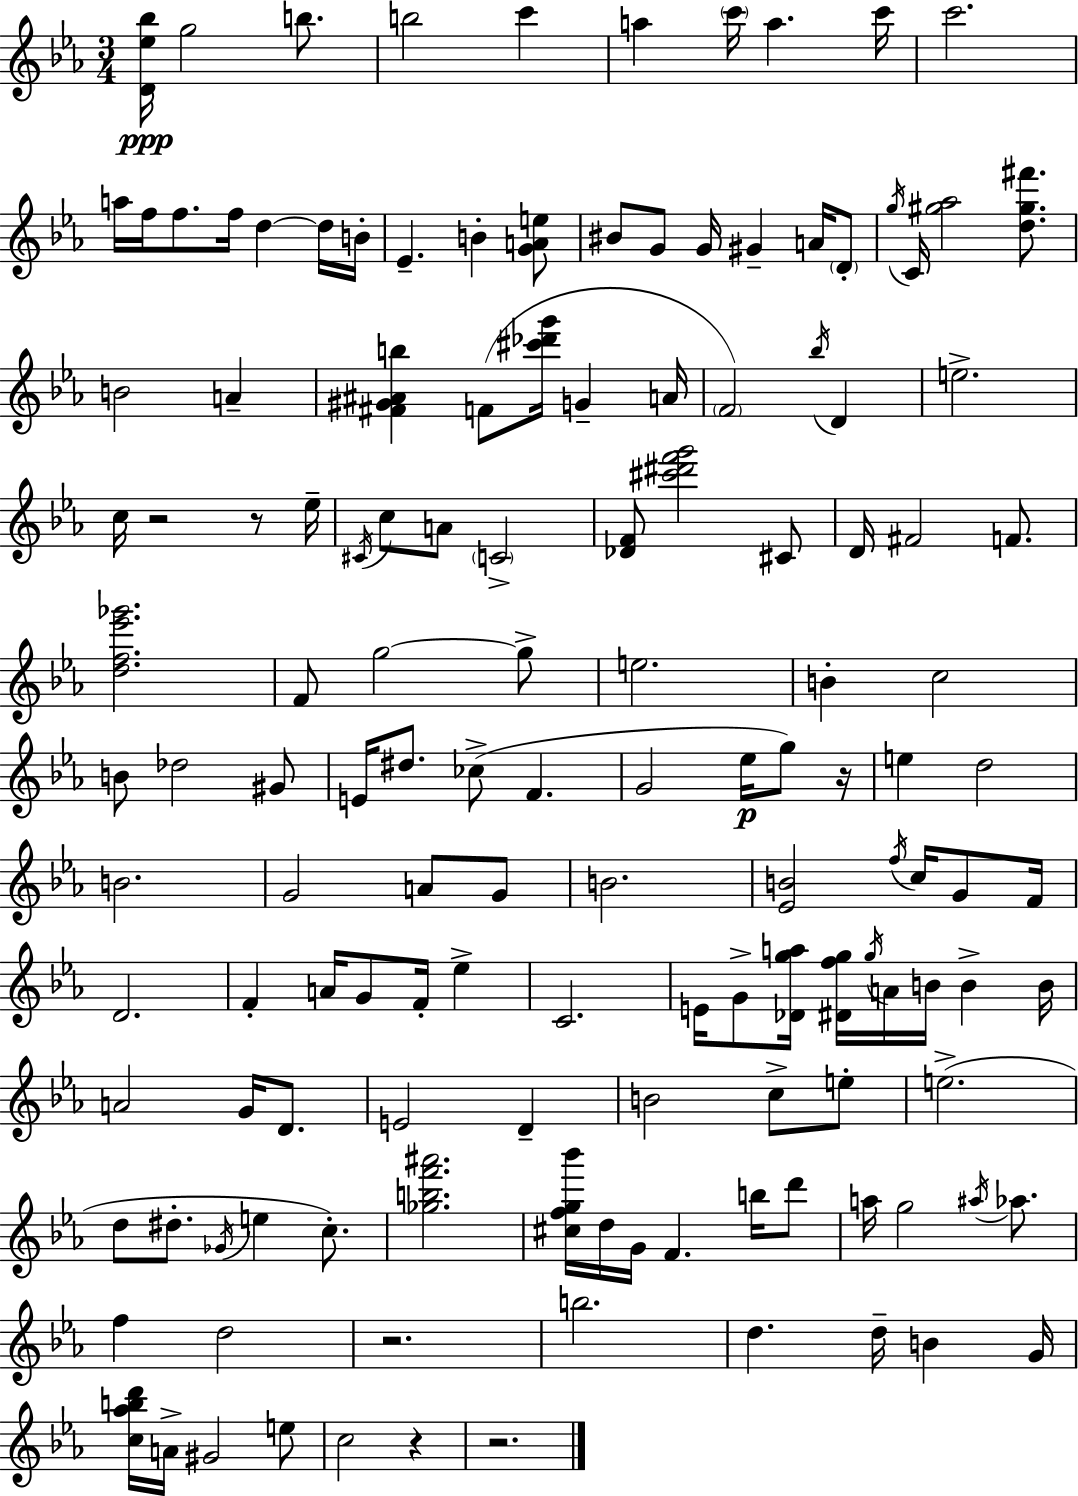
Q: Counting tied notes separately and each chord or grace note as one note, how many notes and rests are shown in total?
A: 141